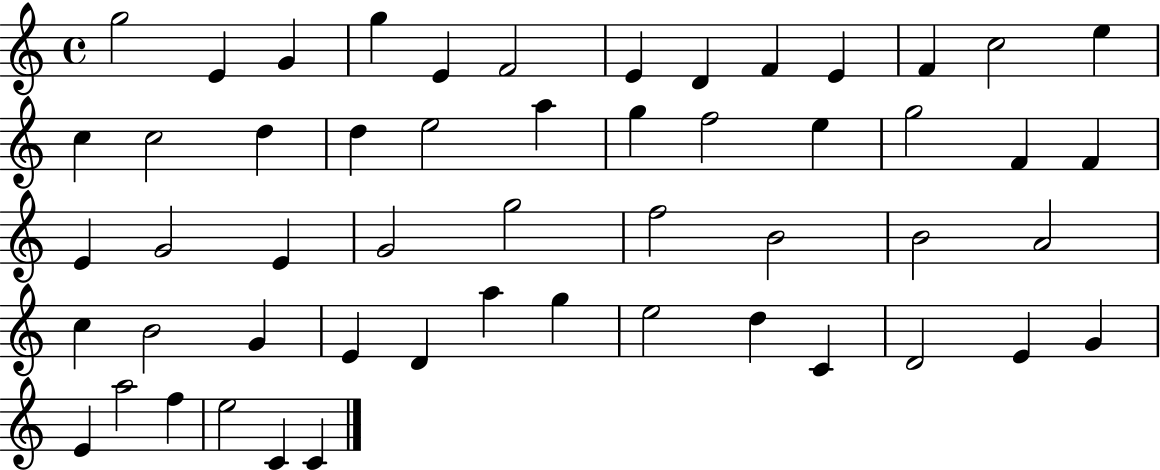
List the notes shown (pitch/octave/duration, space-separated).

G5/h E4/q G4/q G5/q E4/q F4/h E4/q D4/q F4/q E4/q F4/q C5/h E5/q C5/q C5/h D5/q D5/q E5/h A5/q G5/q F5/h E5/q G5/h F4/q F4/q E4/q G4/h E4/q G4/h G5/h F5/h B4/h B4/h A4/h C5/q B4/h G4/q E4/q D4/q A5/q G5/q E5/h D5/q C4/q D4/h E4/q G4/q E4/q A5/h F5/q E5/h C4/q C4/q